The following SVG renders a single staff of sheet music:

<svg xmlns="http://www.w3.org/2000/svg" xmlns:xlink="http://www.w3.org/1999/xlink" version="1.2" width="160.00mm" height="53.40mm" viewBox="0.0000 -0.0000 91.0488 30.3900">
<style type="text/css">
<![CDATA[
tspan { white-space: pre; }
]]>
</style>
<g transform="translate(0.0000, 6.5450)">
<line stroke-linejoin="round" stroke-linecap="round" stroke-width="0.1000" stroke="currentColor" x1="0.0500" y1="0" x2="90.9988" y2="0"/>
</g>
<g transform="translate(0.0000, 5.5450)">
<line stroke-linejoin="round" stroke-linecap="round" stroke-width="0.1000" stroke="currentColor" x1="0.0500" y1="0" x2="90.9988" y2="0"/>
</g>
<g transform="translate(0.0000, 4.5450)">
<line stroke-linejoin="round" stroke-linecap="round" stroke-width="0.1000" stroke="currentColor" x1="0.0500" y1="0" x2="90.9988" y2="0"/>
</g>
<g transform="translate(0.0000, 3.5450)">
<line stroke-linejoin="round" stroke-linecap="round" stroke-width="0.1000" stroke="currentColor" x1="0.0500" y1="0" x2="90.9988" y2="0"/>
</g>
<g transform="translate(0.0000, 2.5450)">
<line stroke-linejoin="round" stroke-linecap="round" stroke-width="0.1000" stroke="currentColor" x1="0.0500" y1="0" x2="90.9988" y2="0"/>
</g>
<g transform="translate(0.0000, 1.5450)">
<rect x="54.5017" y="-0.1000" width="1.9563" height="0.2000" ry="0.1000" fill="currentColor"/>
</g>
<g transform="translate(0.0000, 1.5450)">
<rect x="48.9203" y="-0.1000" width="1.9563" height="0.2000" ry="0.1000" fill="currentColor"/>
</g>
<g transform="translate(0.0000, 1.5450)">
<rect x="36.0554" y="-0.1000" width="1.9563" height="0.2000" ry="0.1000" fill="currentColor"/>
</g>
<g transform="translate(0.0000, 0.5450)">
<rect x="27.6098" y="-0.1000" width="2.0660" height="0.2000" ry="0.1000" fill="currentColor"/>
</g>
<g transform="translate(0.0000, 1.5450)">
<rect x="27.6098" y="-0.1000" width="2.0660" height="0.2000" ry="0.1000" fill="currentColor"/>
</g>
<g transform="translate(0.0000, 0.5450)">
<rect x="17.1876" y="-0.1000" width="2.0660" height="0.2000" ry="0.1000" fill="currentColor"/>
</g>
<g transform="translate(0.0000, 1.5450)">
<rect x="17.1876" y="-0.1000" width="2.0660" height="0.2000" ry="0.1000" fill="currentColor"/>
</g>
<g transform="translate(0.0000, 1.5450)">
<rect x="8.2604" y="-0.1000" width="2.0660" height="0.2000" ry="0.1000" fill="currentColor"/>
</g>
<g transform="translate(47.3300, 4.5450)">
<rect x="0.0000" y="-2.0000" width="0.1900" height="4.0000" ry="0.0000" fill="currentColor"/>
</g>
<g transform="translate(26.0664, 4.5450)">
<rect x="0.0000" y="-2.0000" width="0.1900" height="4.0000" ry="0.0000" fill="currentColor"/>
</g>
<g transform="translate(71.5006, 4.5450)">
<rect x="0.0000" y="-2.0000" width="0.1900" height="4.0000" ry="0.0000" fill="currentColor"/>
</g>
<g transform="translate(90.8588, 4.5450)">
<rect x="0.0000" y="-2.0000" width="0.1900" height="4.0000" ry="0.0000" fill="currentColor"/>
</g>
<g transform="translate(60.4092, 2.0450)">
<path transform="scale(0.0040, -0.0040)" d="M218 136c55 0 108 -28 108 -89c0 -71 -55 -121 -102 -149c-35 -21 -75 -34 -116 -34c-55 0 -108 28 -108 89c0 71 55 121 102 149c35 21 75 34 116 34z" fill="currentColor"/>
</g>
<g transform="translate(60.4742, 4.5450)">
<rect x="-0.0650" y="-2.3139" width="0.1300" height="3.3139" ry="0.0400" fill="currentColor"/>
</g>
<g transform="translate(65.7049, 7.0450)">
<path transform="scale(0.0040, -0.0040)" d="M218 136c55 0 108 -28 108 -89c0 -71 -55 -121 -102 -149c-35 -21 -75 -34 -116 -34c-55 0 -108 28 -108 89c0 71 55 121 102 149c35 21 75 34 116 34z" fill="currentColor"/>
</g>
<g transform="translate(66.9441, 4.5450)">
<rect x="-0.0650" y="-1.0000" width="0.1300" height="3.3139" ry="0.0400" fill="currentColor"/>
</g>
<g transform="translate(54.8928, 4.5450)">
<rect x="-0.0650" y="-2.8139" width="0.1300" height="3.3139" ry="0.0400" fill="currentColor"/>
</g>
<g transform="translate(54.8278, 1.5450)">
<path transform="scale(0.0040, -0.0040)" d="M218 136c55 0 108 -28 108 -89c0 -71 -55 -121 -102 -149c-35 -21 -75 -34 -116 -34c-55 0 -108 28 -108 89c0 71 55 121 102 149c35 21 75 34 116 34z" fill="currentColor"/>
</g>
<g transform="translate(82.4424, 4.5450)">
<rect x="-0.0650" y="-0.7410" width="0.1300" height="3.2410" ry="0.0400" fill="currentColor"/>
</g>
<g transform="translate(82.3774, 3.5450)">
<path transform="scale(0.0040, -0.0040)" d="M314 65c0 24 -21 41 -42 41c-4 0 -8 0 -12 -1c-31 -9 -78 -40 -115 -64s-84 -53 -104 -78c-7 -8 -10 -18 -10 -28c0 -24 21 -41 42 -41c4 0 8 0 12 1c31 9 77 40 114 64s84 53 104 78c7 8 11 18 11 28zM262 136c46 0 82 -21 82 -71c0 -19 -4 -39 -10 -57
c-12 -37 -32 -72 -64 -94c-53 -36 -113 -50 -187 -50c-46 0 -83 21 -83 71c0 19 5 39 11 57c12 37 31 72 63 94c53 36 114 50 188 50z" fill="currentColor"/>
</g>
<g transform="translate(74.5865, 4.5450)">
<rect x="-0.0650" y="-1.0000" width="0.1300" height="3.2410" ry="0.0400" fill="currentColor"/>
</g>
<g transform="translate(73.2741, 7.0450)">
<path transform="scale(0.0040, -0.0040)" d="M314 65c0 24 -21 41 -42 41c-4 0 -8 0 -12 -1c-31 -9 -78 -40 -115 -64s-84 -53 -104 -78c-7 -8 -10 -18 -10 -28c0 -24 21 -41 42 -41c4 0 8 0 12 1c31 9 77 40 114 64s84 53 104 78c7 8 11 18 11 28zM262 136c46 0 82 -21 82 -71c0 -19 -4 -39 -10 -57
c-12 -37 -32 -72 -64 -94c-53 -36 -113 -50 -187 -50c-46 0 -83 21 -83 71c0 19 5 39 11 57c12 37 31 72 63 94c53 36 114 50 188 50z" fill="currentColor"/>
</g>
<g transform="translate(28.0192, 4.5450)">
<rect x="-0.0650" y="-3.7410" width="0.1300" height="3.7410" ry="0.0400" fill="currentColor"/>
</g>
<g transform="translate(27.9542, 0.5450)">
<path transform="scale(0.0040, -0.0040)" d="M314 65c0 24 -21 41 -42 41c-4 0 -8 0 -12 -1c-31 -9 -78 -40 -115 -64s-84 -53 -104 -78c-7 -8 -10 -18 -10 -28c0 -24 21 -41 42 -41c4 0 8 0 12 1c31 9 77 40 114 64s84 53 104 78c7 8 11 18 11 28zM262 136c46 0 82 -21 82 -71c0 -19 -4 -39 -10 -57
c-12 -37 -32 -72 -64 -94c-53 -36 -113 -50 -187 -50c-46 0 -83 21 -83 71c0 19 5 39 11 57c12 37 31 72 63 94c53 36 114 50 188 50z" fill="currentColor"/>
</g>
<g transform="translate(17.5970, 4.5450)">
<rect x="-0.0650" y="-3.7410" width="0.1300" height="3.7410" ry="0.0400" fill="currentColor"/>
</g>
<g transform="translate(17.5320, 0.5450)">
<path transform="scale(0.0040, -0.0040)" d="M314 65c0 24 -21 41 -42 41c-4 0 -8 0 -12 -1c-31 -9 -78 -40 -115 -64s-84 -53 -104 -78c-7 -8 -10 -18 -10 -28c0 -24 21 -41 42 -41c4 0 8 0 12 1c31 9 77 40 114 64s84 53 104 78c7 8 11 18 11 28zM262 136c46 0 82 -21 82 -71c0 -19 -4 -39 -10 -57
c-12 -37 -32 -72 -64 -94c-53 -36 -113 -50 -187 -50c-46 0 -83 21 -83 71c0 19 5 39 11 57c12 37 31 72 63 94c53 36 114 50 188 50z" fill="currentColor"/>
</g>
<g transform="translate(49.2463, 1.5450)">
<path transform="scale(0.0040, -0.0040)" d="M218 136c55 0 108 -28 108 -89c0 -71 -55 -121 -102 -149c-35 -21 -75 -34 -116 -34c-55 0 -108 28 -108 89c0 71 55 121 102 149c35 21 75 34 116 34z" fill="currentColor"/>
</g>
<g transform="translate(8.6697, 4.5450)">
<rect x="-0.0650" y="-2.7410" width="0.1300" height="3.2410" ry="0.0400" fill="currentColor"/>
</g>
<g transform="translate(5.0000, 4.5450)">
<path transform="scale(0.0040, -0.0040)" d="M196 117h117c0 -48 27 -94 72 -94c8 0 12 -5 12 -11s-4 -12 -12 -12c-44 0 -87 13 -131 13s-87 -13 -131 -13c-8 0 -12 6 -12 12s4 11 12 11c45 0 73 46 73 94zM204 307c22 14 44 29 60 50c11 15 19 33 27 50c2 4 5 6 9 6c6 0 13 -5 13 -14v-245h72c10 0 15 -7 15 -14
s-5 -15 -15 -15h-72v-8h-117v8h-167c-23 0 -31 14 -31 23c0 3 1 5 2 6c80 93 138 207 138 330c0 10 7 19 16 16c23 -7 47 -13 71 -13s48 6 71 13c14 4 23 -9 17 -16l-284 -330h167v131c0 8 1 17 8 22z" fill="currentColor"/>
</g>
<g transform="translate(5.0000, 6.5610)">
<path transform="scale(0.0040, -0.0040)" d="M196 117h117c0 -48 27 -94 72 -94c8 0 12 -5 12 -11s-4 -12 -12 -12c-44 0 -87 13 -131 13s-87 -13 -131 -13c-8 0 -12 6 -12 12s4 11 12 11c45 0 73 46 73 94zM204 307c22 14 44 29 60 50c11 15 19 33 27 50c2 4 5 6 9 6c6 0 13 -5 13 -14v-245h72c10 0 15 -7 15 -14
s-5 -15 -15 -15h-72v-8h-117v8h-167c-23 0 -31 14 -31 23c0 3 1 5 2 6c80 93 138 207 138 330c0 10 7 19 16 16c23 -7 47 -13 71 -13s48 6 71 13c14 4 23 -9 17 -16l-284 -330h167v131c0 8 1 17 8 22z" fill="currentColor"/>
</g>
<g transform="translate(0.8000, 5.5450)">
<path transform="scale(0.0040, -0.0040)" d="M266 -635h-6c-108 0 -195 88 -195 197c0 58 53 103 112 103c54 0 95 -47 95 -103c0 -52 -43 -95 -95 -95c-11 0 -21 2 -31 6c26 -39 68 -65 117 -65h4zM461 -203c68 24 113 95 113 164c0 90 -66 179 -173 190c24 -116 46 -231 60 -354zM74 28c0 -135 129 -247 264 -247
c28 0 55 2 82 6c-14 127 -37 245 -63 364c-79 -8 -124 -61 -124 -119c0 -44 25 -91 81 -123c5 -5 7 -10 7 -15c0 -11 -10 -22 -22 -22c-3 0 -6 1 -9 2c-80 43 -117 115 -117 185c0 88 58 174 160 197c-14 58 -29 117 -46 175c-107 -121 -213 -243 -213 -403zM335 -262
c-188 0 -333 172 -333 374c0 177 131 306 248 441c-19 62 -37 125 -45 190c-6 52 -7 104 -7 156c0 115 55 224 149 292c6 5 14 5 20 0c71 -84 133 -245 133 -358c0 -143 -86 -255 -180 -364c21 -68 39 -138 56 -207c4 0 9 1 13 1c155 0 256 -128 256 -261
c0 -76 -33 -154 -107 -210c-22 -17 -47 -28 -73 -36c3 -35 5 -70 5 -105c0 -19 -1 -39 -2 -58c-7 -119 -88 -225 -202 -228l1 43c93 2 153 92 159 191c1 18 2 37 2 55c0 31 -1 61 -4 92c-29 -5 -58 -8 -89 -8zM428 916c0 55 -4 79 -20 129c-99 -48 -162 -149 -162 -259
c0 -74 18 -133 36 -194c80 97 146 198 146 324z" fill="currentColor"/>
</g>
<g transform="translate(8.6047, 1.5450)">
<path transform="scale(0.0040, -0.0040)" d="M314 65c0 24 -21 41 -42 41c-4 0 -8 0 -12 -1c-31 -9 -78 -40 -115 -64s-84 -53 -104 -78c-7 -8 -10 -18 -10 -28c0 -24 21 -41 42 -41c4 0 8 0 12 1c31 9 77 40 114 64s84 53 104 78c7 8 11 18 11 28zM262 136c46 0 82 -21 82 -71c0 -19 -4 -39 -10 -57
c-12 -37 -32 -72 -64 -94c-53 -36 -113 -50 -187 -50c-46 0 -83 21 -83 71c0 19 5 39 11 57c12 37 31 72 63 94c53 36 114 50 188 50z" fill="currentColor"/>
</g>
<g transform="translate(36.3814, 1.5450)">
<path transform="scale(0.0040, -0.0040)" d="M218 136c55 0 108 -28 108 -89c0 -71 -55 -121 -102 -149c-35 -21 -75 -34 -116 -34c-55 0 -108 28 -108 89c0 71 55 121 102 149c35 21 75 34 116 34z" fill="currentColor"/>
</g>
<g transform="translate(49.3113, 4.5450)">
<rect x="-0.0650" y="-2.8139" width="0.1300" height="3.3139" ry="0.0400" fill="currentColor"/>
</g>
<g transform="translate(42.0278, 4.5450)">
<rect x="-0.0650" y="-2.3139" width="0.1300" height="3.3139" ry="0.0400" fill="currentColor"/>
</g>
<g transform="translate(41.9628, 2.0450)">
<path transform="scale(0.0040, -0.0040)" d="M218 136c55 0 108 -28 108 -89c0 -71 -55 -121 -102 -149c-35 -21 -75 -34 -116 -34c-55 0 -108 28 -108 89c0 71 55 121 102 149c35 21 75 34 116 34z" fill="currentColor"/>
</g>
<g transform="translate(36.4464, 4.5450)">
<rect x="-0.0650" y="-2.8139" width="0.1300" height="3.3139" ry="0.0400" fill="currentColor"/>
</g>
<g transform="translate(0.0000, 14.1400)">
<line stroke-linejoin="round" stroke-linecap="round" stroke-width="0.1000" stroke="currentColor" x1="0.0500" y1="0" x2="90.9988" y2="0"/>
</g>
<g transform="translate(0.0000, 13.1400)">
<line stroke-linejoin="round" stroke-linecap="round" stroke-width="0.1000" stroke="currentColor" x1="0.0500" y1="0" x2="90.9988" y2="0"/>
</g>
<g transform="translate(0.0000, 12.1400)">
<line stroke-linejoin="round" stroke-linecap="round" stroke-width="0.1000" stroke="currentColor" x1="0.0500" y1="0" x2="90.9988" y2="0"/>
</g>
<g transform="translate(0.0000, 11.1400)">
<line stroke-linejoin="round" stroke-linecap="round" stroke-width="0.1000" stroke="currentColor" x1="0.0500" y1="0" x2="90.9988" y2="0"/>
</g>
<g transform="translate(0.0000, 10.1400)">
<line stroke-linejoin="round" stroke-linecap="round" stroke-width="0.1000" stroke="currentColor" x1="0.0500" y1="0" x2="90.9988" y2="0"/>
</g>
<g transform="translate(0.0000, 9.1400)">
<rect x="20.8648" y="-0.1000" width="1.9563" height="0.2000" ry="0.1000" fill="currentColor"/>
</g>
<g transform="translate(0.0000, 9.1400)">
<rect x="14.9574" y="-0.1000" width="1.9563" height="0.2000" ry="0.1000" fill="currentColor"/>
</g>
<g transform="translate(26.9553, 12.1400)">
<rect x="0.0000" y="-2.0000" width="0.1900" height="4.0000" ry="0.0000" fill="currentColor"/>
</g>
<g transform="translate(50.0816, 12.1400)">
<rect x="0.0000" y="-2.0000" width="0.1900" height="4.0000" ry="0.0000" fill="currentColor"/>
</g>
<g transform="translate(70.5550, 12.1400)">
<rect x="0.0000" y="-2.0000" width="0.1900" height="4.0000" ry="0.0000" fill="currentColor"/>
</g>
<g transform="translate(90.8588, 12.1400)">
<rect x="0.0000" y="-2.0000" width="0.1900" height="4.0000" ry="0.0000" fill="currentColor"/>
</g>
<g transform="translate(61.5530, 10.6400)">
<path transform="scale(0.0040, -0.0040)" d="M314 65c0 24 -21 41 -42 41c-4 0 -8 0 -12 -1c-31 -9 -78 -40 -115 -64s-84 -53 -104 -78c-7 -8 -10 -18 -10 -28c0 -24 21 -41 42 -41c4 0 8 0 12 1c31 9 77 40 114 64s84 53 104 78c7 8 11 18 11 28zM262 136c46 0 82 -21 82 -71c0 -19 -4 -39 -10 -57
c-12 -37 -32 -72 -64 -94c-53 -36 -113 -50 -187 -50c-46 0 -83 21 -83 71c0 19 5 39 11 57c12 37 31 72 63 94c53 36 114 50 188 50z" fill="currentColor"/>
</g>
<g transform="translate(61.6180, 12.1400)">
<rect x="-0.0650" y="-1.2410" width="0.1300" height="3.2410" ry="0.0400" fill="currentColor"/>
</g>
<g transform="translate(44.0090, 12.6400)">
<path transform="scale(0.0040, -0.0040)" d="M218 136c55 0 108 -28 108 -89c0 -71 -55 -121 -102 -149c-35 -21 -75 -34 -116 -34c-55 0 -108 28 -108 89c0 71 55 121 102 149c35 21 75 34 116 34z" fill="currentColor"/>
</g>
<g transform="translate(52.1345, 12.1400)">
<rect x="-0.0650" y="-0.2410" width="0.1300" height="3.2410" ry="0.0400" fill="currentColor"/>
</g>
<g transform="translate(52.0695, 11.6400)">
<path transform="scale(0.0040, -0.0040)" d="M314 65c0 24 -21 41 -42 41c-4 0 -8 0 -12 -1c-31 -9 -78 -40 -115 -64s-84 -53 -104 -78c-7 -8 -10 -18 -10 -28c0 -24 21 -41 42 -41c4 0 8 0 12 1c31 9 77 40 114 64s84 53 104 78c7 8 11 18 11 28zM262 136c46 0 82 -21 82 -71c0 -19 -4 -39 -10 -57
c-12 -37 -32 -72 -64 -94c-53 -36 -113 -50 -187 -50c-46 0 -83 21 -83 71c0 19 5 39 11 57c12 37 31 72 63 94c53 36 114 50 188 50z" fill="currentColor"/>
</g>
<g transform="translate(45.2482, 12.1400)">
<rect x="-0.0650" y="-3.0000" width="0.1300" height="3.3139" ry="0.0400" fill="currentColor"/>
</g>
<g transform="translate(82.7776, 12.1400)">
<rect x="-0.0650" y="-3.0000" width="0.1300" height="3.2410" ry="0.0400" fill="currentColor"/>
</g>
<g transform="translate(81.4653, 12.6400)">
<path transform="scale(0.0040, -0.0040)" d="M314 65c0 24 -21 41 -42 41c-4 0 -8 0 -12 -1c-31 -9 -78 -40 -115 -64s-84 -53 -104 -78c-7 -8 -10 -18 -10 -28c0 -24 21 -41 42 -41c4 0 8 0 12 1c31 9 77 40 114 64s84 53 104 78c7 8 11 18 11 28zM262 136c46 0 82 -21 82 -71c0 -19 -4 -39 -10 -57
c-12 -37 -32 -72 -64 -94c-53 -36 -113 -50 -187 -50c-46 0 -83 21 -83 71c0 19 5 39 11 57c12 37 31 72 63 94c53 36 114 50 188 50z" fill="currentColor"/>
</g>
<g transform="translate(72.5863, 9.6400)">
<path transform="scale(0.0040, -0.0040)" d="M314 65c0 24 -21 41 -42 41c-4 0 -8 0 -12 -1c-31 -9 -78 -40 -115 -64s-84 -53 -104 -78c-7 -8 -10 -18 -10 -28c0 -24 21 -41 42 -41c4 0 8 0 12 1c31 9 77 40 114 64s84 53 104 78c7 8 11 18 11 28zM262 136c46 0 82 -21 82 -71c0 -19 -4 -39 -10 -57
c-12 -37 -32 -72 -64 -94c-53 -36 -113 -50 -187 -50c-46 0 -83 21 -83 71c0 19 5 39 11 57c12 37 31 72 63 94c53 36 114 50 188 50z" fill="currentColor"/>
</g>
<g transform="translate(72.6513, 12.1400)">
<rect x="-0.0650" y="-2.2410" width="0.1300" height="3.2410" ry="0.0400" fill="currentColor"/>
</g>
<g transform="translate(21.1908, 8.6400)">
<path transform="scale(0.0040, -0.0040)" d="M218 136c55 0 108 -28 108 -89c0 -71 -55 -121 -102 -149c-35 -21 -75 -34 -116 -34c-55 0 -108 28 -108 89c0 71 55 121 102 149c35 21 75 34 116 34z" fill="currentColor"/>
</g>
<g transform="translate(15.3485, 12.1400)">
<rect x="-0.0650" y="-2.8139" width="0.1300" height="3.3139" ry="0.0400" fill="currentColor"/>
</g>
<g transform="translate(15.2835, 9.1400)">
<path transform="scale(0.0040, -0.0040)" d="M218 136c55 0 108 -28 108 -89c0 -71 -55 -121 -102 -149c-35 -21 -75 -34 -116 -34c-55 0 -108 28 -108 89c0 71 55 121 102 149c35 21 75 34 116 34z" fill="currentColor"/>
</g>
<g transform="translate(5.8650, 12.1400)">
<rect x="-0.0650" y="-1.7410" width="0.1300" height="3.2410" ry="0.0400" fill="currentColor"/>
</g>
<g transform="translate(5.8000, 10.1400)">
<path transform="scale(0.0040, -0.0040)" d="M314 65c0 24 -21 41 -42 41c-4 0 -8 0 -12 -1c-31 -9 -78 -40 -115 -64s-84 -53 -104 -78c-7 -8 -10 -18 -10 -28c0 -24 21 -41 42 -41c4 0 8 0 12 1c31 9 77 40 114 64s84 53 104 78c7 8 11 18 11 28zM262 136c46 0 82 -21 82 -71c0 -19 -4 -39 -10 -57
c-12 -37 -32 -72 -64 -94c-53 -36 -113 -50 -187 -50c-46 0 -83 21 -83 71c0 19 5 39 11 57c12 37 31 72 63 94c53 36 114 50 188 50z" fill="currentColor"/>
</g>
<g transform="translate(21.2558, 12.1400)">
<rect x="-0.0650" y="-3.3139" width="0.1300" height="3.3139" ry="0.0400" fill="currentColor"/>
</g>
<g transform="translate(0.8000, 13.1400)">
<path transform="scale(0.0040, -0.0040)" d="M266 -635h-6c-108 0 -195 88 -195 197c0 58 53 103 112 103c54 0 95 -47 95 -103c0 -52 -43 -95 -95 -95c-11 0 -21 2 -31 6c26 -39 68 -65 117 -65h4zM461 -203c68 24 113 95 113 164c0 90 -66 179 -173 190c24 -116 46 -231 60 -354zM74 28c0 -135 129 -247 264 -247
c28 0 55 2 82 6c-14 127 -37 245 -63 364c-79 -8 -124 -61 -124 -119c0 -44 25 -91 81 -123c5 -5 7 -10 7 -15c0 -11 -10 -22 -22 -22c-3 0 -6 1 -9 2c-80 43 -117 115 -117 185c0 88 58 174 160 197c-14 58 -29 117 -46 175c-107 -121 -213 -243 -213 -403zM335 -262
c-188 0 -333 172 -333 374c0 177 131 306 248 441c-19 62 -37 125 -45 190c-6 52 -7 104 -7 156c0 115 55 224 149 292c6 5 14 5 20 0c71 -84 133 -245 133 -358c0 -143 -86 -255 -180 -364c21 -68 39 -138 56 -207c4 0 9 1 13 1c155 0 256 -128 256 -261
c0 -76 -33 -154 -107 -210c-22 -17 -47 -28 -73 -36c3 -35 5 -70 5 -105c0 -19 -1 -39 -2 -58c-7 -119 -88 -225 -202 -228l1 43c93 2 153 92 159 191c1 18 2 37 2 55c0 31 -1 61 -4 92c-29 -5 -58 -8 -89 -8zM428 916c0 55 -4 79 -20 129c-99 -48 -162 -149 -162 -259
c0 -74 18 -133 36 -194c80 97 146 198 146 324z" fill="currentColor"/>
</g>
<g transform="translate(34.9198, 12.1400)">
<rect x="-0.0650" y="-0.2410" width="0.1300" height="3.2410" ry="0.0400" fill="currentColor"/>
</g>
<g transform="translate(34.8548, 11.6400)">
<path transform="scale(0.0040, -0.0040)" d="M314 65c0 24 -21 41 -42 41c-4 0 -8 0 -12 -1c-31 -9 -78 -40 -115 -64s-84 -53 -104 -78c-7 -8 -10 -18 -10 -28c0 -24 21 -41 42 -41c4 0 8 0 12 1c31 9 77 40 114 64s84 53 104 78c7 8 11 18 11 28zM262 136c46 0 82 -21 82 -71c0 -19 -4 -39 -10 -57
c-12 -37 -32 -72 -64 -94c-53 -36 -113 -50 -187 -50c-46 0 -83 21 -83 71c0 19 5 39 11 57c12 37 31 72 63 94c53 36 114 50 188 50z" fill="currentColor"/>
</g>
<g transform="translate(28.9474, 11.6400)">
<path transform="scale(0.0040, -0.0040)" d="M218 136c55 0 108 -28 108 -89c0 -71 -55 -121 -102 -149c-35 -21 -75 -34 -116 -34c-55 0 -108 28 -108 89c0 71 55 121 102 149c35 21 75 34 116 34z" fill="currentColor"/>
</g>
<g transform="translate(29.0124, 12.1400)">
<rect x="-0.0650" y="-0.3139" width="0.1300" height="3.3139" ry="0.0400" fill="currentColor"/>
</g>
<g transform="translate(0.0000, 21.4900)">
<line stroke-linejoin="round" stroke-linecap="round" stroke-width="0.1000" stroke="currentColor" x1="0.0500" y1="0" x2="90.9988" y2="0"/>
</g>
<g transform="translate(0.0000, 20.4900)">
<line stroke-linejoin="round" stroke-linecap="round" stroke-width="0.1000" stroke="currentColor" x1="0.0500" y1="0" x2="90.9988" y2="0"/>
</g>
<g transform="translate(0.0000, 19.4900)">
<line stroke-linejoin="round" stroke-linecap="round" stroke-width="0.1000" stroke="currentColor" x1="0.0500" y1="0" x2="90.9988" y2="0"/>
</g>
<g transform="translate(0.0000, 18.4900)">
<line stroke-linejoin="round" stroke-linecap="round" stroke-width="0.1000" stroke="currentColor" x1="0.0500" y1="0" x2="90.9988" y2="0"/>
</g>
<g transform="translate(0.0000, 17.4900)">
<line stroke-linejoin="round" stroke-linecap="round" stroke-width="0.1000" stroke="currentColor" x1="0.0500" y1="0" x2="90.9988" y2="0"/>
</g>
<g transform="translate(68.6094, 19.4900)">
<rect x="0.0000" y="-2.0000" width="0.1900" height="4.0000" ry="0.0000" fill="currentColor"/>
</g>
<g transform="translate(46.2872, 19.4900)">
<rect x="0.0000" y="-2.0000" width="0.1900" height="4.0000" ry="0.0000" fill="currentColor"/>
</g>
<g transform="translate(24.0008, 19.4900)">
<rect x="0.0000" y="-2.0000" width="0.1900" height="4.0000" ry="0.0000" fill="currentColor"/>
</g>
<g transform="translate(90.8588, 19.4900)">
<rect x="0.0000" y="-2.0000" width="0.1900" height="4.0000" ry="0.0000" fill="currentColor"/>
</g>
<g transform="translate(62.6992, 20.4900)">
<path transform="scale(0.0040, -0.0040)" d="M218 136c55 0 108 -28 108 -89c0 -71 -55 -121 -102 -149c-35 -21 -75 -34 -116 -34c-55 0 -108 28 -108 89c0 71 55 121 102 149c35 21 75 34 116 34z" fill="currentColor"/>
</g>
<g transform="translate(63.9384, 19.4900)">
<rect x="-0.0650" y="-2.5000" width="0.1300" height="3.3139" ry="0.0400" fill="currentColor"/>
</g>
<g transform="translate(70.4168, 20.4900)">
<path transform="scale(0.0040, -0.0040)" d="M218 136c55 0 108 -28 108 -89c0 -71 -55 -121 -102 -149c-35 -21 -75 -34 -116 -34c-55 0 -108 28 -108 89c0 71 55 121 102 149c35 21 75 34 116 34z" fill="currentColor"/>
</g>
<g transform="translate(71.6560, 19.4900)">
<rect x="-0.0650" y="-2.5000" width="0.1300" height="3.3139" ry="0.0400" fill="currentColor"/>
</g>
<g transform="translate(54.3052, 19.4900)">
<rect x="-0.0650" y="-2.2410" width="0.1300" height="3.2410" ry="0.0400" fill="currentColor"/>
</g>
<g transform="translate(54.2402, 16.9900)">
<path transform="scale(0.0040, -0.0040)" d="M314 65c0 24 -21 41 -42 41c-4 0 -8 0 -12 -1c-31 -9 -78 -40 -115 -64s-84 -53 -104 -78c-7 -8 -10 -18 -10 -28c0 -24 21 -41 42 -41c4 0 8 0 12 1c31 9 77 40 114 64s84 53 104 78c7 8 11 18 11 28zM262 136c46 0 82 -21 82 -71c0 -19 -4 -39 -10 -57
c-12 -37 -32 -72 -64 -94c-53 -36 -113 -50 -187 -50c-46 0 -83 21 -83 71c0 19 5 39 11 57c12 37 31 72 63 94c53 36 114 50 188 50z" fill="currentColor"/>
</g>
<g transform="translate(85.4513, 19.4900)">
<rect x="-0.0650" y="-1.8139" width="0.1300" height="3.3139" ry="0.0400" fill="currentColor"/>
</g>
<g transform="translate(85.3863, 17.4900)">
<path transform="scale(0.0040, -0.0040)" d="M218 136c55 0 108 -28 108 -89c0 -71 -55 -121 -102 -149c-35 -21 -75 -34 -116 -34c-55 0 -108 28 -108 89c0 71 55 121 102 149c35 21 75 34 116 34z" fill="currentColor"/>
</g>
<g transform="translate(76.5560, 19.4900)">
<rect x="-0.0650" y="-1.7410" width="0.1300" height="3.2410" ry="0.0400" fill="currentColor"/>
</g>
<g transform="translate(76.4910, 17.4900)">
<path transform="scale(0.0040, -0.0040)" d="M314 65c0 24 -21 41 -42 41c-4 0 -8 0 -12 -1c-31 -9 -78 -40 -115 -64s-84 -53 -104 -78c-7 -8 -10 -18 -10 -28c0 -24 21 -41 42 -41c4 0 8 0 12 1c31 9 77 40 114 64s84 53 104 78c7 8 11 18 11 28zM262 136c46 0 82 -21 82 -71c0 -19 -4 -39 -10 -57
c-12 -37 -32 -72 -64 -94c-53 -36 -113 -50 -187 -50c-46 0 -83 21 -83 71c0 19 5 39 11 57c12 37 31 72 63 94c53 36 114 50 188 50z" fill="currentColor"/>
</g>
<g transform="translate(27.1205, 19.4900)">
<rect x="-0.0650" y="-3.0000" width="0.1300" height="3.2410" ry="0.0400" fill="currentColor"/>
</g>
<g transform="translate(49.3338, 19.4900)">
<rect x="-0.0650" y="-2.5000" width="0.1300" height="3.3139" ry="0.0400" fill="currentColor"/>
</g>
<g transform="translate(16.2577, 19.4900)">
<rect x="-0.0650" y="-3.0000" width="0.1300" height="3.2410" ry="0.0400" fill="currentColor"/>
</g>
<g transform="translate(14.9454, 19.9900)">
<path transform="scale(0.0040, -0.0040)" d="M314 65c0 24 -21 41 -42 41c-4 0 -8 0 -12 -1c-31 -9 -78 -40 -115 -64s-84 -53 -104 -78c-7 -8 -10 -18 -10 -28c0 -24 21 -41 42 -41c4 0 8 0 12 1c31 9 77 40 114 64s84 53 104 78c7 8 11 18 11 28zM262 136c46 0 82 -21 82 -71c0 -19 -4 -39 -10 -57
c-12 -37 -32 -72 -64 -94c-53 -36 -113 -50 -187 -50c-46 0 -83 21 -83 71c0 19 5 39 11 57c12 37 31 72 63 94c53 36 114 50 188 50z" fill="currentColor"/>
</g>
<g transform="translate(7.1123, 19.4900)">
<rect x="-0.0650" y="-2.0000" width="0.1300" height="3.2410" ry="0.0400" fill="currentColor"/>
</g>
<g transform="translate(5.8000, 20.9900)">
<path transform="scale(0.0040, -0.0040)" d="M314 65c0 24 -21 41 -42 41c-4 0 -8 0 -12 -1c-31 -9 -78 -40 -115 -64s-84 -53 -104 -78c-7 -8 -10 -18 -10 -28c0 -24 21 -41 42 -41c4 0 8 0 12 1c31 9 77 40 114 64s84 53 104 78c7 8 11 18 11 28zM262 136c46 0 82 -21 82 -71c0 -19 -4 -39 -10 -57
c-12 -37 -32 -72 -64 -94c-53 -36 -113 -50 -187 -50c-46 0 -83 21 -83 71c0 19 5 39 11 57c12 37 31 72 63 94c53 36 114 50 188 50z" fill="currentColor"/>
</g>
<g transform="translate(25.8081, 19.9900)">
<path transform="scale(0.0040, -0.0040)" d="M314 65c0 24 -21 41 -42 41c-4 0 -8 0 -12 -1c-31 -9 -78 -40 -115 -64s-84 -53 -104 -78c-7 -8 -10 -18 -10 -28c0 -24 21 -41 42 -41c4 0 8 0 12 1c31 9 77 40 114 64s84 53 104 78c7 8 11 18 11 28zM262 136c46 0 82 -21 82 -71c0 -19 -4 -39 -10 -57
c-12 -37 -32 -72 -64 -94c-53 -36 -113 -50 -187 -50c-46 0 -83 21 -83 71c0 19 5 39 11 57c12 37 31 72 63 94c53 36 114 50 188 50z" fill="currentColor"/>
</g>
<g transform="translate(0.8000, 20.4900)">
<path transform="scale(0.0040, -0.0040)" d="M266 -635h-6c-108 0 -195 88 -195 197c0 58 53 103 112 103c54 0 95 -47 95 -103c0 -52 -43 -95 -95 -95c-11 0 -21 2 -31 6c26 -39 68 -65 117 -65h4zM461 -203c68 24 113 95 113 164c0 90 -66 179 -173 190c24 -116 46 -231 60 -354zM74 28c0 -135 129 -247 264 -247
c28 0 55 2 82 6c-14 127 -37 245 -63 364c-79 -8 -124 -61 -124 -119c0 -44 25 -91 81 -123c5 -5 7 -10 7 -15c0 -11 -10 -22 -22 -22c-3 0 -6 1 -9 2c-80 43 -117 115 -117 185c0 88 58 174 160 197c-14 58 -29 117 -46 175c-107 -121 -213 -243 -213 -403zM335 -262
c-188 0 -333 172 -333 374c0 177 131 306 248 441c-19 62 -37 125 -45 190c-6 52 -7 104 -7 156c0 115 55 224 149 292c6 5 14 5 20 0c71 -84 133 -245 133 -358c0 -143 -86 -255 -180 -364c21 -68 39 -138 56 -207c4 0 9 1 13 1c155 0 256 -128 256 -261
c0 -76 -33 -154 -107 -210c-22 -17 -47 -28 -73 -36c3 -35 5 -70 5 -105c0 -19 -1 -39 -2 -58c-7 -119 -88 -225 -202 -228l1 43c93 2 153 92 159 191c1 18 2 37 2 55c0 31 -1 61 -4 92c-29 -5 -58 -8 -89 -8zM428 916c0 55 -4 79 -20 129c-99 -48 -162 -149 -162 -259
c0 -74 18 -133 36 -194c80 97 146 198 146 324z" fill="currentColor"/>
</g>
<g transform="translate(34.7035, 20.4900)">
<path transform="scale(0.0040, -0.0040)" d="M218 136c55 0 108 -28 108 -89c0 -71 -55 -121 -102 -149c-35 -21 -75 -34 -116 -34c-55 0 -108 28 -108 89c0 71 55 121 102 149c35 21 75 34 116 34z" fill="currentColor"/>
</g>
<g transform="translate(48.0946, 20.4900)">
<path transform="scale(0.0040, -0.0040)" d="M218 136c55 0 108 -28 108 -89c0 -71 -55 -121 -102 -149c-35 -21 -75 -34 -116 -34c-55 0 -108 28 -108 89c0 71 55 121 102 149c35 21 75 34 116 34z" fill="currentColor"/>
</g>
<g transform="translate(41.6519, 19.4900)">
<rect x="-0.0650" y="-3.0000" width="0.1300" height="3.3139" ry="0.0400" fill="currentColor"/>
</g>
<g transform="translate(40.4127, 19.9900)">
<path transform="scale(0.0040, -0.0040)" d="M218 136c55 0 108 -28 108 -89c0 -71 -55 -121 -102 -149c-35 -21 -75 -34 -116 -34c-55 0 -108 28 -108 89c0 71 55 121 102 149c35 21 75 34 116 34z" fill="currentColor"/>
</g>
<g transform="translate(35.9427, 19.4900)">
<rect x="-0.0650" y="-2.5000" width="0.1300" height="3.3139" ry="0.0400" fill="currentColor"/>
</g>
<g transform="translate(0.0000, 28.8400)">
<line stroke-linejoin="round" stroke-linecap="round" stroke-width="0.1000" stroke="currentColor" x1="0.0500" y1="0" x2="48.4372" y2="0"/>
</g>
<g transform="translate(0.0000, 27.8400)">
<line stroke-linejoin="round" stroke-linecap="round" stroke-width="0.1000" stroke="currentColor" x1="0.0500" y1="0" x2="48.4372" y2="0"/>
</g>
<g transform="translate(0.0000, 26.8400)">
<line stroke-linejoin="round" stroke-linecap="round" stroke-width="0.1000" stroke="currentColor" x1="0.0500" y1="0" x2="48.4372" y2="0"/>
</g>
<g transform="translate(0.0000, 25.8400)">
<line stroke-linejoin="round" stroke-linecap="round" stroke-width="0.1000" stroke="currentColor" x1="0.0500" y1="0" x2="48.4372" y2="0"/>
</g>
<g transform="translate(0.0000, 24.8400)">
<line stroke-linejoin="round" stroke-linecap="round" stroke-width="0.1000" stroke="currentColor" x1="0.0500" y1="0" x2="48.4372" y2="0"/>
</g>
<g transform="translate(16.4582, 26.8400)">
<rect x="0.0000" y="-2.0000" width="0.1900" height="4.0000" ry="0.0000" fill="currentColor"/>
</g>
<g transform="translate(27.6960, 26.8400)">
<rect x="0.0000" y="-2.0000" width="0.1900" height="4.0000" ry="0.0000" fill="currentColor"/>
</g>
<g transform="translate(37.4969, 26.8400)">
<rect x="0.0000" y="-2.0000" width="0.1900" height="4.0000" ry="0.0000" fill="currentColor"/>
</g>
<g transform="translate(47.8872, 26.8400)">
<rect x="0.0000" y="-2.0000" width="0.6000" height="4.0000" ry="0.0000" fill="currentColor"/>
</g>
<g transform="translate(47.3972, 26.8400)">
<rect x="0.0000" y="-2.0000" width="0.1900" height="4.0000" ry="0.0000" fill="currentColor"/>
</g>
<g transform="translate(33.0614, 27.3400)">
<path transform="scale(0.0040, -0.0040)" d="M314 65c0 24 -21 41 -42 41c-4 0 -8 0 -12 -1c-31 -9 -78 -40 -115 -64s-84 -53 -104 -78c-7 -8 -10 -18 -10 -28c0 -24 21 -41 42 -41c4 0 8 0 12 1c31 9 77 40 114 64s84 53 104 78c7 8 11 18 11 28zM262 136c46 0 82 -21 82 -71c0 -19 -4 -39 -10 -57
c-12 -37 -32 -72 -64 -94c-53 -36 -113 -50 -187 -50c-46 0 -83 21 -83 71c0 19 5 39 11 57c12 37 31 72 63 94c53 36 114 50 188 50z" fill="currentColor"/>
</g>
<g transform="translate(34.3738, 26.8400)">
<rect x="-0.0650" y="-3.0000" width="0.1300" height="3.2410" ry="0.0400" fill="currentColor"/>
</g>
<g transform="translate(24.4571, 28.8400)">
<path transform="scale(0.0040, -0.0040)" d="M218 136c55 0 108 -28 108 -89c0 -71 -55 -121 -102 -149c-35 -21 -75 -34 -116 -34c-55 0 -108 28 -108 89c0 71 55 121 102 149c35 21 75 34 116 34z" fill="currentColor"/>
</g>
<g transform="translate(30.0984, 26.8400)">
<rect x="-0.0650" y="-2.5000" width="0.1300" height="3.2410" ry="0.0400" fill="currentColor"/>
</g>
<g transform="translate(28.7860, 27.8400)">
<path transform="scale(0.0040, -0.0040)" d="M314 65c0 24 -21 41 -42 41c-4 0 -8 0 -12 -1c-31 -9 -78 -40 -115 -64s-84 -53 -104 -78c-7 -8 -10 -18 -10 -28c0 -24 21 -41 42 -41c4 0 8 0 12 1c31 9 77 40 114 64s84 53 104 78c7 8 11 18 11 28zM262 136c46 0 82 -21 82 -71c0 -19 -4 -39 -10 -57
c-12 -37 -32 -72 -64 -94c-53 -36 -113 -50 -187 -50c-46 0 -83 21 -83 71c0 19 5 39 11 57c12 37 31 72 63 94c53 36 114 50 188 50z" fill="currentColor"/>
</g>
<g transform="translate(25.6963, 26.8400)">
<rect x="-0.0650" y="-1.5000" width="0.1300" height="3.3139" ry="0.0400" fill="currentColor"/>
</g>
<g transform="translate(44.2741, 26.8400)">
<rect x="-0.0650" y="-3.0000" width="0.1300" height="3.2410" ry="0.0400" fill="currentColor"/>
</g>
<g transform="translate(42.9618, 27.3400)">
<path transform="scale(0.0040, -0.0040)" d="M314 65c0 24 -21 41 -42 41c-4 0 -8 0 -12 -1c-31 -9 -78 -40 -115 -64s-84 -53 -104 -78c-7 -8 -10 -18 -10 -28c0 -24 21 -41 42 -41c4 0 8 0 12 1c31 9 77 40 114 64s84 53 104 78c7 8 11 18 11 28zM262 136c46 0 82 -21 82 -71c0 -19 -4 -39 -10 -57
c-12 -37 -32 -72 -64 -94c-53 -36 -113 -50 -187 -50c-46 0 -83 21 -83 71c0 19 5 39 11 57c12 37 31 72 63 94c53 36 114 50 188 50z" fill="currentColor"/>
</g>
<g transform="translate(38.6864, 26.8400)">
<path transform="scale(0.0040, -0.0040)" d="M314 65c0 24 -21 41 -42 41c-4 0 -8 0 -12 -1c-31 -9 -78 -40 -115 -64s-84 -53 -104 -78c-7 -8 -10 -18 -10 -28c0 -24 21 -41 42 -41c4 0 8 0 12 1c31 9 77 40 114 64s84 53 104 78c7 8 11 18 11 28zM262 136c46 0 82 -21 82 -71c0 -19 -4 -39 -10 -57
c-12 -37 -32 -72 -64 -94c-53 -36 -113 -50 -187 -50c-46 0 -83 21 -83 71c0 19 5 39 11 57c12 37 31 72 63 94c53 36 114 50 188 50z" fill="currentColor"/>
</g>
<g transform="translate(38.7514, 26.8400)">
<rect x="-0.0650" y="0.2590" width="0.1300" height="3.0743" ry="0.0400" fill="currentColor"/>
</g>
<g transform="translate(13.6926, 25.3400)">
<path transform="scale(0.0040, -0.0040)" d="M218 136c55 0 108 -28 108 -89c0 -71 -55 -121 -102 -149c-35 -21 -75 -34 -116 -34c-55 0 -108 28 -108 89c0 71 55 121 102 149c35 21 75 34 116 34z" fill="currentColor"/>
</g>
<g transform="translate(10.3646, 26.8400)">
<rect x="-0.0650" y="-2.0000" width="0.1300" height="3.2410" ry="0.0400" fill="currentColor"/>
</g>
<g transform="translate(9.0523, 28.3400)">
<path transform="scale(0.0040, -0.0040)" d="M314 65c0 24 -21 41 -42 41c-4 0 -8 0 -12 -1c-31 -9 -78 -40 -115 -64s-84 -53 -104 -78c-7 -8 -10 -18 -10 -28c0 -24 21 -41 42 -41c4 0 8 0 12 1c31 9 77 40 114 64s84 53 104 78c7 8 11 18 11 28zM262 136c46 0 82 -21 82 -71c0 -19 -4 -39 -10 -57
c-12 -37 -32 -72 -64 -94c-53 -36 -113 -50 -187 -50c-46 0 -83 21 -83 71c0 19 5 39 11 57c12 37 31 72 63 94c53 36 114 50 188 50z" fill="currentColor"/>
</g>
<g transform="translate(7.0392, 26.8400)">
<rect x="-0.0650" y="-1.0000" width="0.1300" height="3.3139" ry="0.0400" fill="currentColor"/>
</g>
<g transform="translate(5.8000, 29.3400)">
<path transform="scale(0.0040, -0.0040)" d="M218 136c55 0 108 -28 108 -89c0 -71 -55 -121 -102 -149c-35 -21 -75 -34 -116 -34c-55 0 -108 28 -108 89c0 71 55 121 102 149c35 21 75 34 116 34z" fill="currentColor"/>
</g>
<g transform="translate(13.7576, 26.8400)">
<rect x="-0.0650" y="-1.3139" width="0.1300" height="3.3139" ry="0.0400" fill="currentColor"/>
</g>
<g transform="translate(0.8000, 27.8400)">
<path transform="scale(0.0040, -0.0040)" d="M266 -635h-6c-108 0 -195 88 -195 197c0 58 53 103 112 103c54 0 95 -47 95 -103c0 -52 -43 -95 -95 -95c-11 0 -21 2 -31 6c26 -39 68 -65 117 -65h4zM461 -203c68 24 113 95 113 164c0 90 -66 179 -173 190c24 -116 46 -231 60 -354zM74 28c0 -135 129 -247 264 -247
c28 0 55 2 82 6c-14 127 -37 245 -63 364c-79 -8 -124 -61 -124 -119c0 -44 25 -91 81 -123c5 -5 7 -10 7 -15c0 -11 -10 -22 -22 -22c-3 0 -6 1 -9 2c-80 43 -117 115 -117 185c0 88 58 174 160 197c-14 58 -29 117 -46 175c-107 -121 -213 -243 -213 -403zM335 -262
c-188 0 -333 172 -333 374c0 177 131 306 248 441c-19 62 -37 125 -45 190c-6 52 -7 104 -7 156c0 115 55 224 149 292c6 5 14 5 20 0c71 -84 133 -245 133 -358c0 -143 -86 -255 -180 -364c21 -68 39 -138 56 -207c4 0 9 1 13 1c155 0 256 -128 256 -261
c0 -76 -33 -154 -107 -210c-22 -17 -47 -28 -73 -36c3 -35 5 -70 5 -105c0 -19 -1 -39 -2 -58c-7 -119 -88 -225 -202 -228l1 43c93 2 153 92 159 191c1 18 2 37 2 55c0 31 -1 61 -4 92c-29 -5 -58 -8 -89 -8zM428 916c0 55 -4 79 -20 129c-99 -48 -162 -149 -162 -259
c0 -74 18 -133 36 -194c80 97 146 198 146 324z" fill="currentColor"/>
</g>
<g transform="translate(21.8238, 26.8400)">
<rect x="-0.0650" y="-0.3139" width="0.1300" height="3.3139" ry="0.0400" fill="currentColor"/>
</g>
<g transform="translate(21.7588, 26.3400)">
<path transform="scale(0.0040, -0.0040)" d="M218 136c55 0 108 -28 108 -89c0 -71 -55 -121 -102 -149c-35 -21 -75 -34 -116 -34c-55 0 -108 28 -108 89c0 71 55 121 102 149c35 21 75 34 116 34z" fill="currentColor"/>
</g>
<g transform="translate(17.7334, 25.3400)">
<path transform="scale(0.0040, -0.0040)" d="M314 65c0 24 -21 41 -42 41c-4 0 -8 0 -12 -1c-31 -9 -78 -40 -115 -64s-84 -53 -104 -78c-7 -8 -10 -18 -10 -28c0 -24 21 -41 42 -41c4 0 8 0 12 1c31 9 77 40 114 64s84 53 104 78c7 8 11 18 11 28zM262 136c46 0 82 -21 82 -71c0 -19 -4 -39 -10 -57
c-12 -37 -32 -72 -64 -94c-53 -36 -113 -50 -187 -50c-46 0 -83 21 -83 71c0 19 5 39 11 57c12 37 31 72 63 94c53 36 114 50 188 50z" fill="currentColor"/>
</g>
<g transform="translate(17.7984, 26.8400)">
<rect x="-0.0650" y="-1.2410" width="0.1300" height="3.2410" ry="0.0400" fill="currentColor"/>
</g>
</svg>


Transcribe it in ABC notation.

X:1
T:
M:4/4
L:1/8
K:C
a4 c'4 | c'4 a2 g2 | a2 a2 g2 D2 | D4 d4 |
f4 a2 b2 | c2 c4 A2 | c4 e4 | g4 A4 |
F4 A4 | A4 G2 A2 | G2 g4 G2 | G2 f4 f2 |
D2 F4 e2 | e4 c2 E2 | G4 A4 | B4 A4 |]